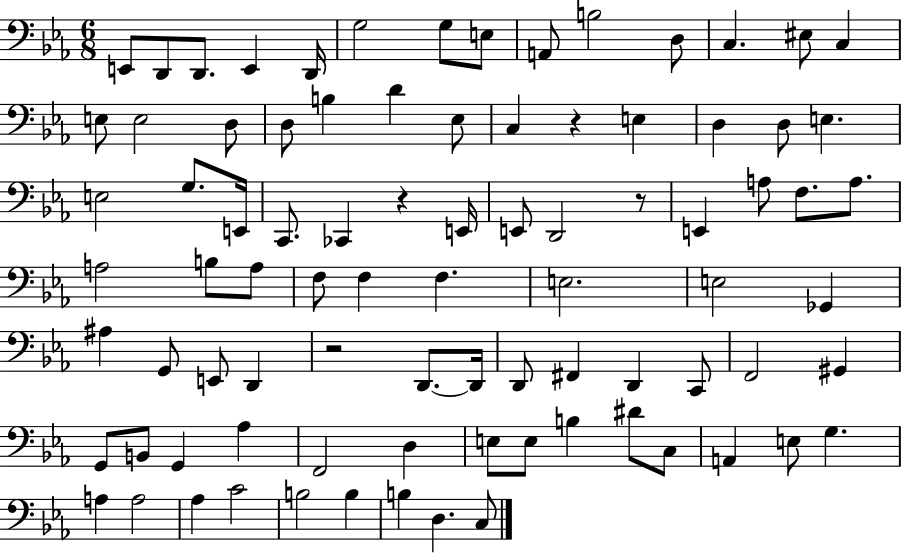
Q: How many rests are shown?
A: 4